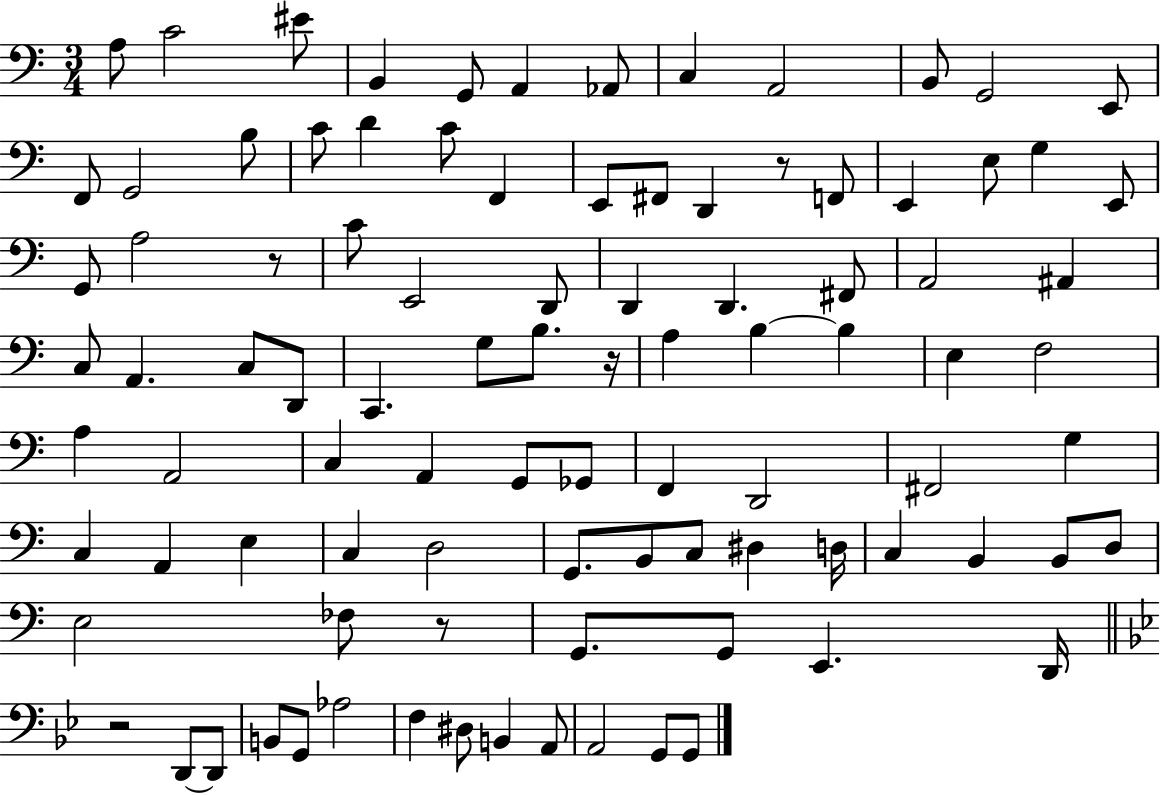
{
  \clef bass
  \numericTimeSignature
  \time 3/4
  \key c \major
  a8 c'2 eis'8 | b,4 g,8 a,4 aes,8 | c4 a,2 | b,8 g,2 e,8 | \break f,8 g,2 b8 | c'8 d'4 c'8 f,4 | e,8 fis,8 d,4 r8 f,8 | e,4 e8 g4 e,8 | \break g,8 a2 r8 | c'8 e,2 d,8 | d,4 d,4. fis,8 | a,2 ais,4 | \break c8 a,4. c8 d,8 | c,4. g8 b8. r16 | a4 b4~ b4 | e4 f2 | \break a4 a,2 | c4 a,4 g,8 ges,8 | f,4 d,2 | fis,2 g4 | \break c4 a,4 e4 | c4 d2 | g,8. b,8 c8 dis4 d16 | c4 b,4 b,8 d8 | \break e2 fes8 r8 | g,8. g,8 e,4. d,16 | \bar "||" \break \key bes \major r2 d,8~ d,8 | b,8 g,8 aes2 | f4 dis8 b,4 a,8 | a,2 g,8 g,8 | \break \bar "|."
}